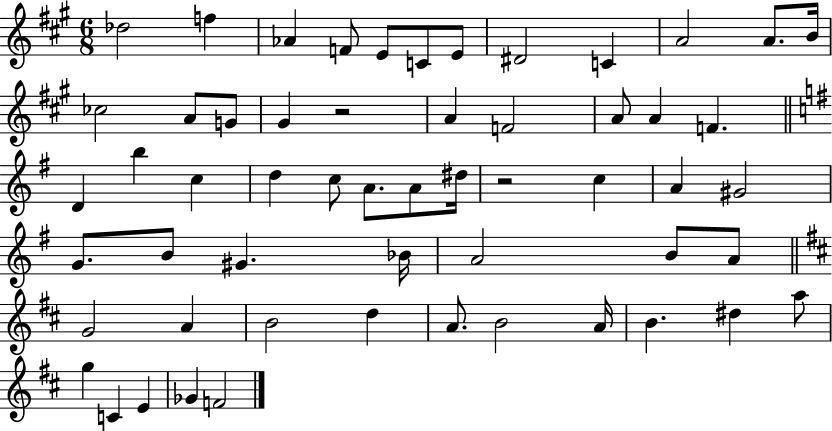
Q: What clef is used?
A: treble